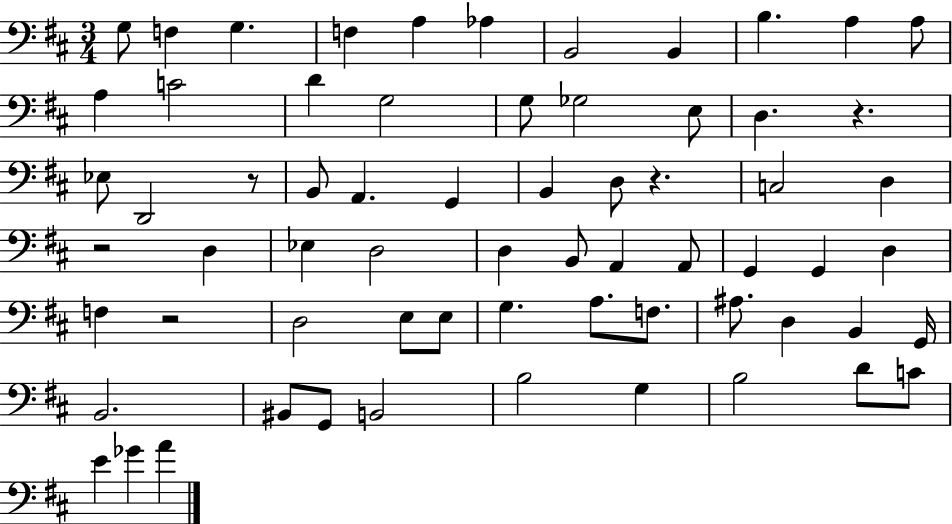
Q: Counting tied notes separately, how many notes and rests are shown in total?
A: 66